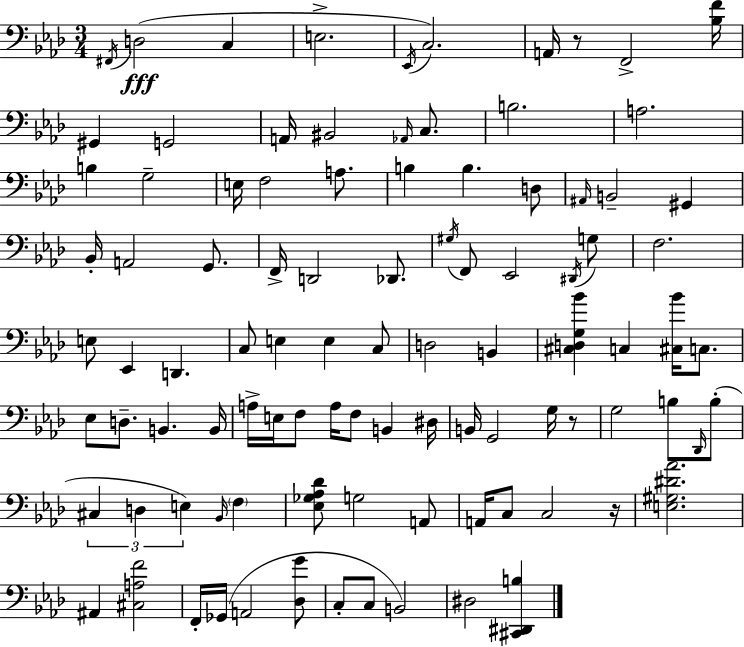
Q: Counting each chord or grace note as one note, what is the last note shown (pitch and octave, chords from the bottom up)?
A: [C#2,D#2,B3]